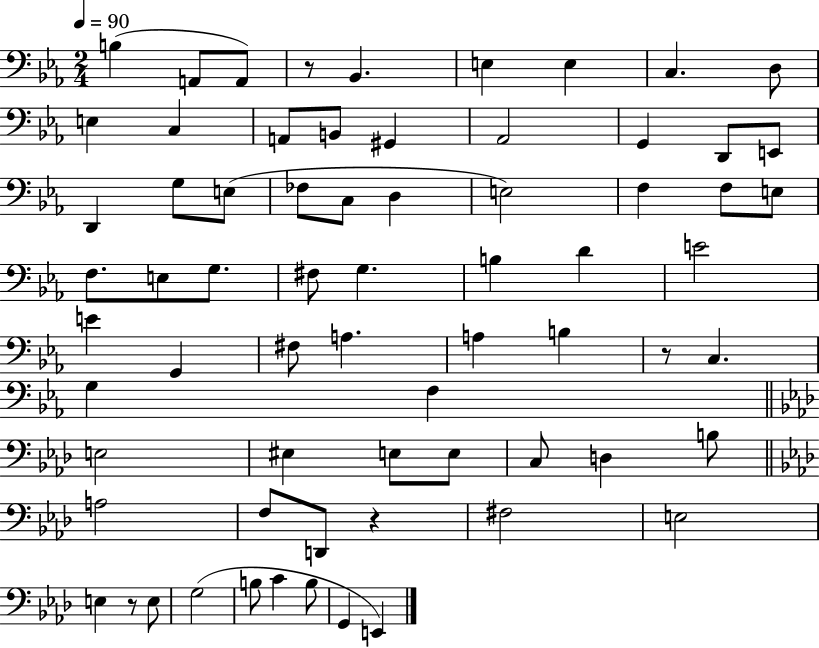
{
  \clef bass
  \numericTimeSignature
  \time 2/4
  \key ees \major
  \tempo 4 = 90
  b4( a,8 a,8) | r8 bes,4. | e4 e4 | c4. d8 | \break e4 c4 | a,8 b,8 gis,4 | aes,2 | g,4 d,8 e,8 | \break d,4 g8 e8( | fes8 c8 d4 | e2) | f4 f8 e8 | \break f8. e8 g8. | fis8 g4. | b4 d'4 | e'2 | \break e'4 g,4 | fis8 a4. | a4 b4 | r8 c4. | \break g4 f4 | \bar "||" \break \key aes \major e2 | eis4 e8 e8 | c8 d4 b8 | \bar "||" \break \key aes \major a2 | f8 d,8 r4 | fis2 | e2 | \break e4 r8 e8 | g2( | b8 c'4 b8 | g,4 e,4) | \break \bar "|."
}